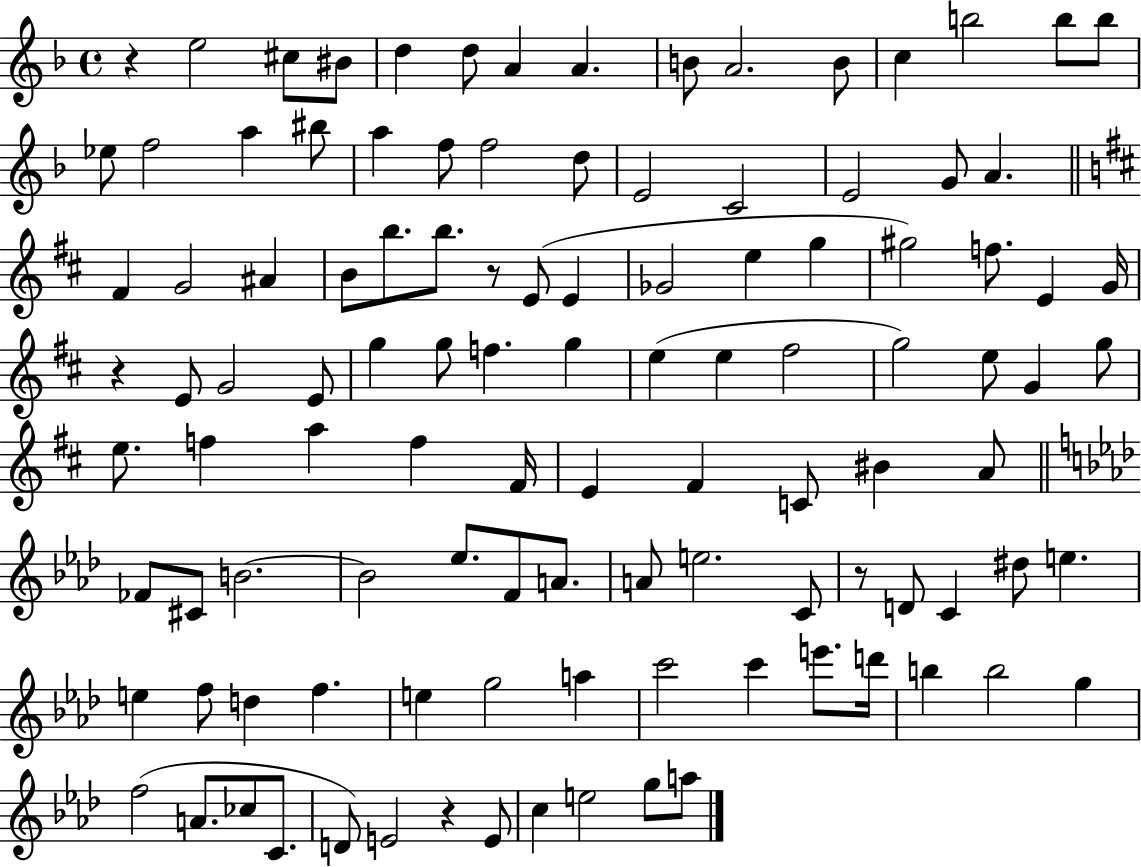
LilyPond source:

{
  \clef treble
  \time 4/4
  \defaultTimeSignature
  \key f \major
  r4 e''2 cis''8 bis'8 | d''4 d''8 a'4 a'4. | b'8 a'2. b'8 | c''4 b''2 b''8 b''8 | \break ees''8 f''2 a''4 bis''8 | a''4 f''8 f''2 d''8 | e'2 c'2 | e'2 g'8 a'4. | \break \bar "||" \break \key d \major fis'4 g'2 ais'4 | b'8 b''8. b''8. r8 e'8( e'4 | ges'2 e''4 g''4 | gis''2) f''8. e'4 g'16 | \break r4 e'8 g'2 e'8 | g''4 g''8 f''4. g''4 | e''4( e''4 fis''2 | g''2) e''8 g'4 g''8 | \break e''8. f''4 a''4 f''4 fis'16 | e'4 fis'4 c'8 bis'4 a'8 | \bar "||" \break \key aes \major fes'8 cis'8 b'2.~ | b'2 ees''8. f'8 a'8. | a'8 e''2. c'8 | r8 d'8 c'4 dis''8 e''4. | \break e''4 f''8 d''4 f''4. | e''4 g''2 a''4 | c'''2 c'''4 e'''8. d'''16 | b''4 b''2 g''4 | \break f''2( a'8. ces''8 c'8. | d'8) e'2 r4 e'8 | c''4 e''2 g''8 a''8 | \bar "|."
}